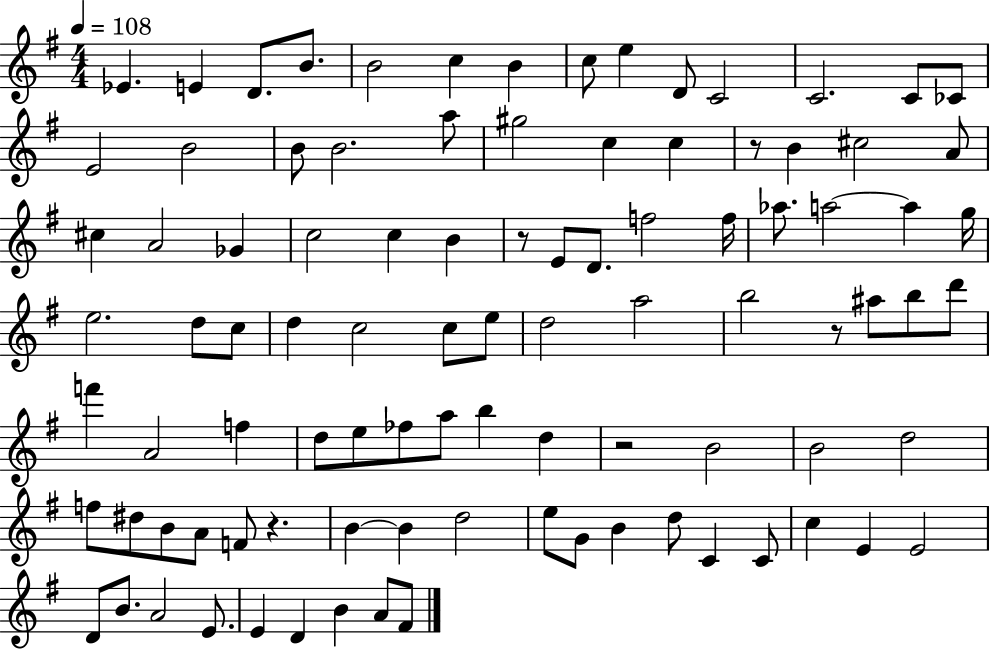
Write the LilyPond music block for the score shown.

{
  \clef treble
  \numericTimeSignature
  \time 4/4
  \key g \major
  \tempo 4 = 108
  ees'4. e'4 d'8. b'8. | b'2 c''4 b'4 | c''8 e''4 d'8 c'2 | c'2. c'8 ces'8 | \break e'2 b'2 | b'8 b'2. a''8 | gis''2 c''4 c''4 | r8 b'4 cis''2 a'8 | \break cis''4 a'2 ges'4 | c''2 c''4 b'4 | r8 e'8 d'8. f''2 f''16 | aes''8. a''2~ a''4 g''16 | \break e''2. d''8 c''8 | d''4 c''2 c''8 e''8 | d''2 a''2 | b''2 r8 ais''8 b''8 d'''8 | \break f'''4 a'2 f''4 | d''8 e''8 fes''8 a''8 b''4 d''4 | r2 b'2 | b'2 d''2 | \break f''8 dis''8 b'8 a'8 f'8 r4. | b'4~ b'4 d''2 | e''8 g'8 b'4 d''8 c'4 c'8 | c''4 e'4 e'2 | \break d'8 b'8. a'2 e'8. | e'4 d'4 b'4 a'8 fis'8 | \bar "|."
}